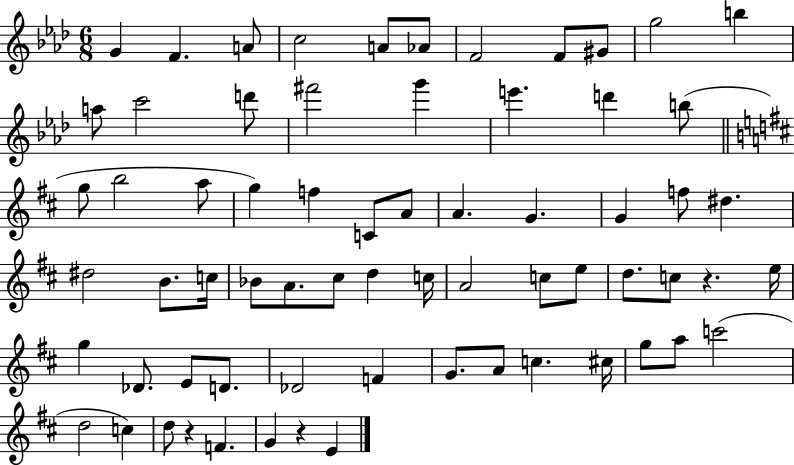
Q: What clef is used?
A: treble